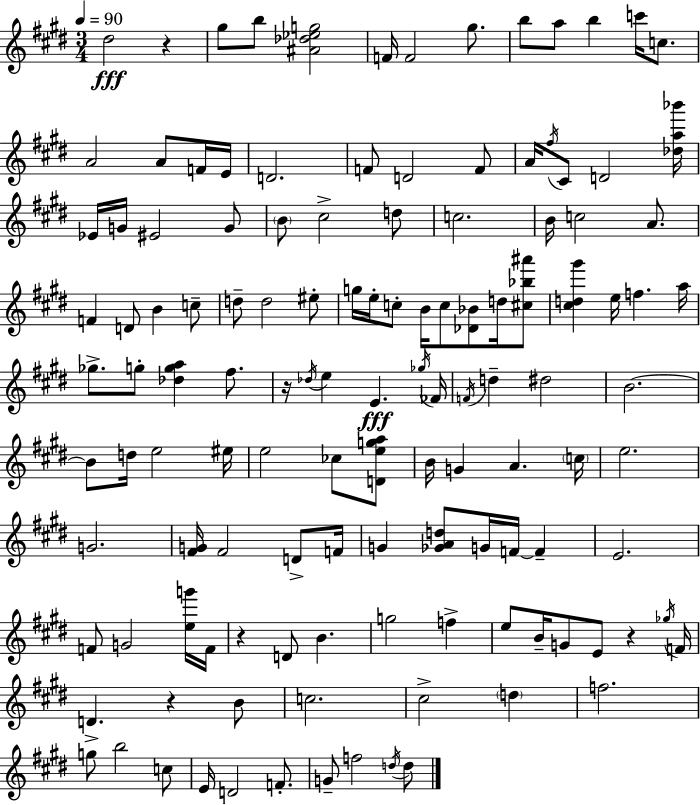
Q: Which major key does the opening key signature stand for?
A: E major